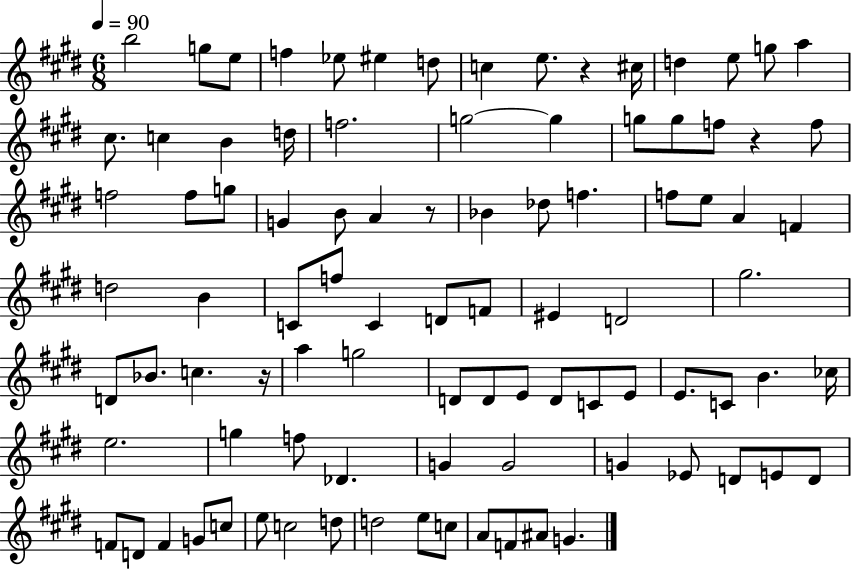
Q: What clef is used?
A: treble